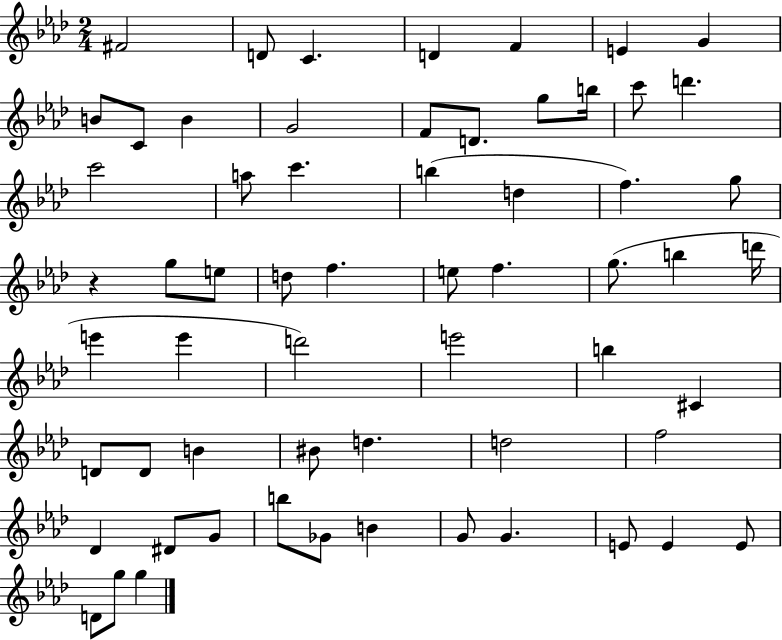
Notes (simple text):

F#4/h D4/e C4/q. D4/q F4/q E4/q G4/q B4/e C4/e B4/q G4/h F4/e D4/e. G5/e B5/s C6/e D6/q. C6/h A5/e C6/q. B5/q D5/q F5/q. G5/e R/q G5/e E5/e D5/e F5/q. E5/e F5/q. G5/e. B5/q D6/s E6/q E6/q D6/h E6/h B5/q C#4/q D4/e D4/e B4/q B#4/e D5/q. D5/h F5/h Db4/q D#4/e G4/e B5/e Gb4/e B4/q G4/e G4/q. E4/e E4/q E4/e D4/e G5/e G5/q